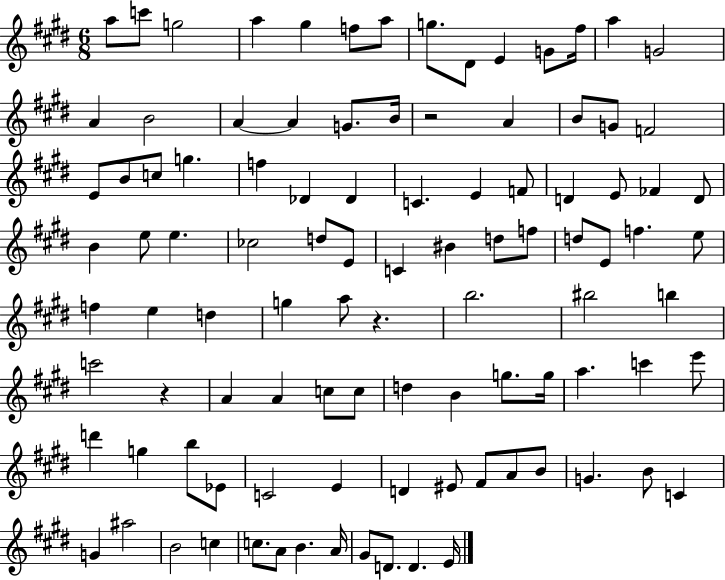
{
  \clef treble
  \numericTimeSignature
  \time 6/8
  \key e \major
  a''8 c'''8 g''2 | a''4 gis''4 f''8 a''8 | g''8. dis'8 e'4 g'8 fis''16 | a''4 g'2 | \break a'4 b'2 | a'4~ a'4 g'8. b'16 | r2 a'4 | b'8 g'8 f'2 | \break e'8 b'8 c''8 g''4. | f''4 des'4 des'4 | c'4. e'4 f'8 | d'4 e'8 fes'4 d'8 | \break b'4 e''8 e''4. | ces''2 d''8 e'8 | c'4 bis'4 d''8 f''8 | d''8 e'8 f''4. e''8 | \break f''4 e''4 d''4 | g''4 a''8 r4. | b''2. | bis''2 b''4 | \break c'''2 r4 | a'4 a'4 c''8 c''8 | d''4 b'4 g''8. g''16 | a''4. c'''4 e'''8 | \break d'''4 g''4 b''8 ees'8 | c'2 e'4 | d'4 eis'8 fis'8 a'8 b'8 | g'4. b'8 c'4 | \break g'4 ais''2 | b'2 c''4 | c''8. a'8 b'4. a'16 | gis'8 d'8. d'4. e'16 | \break \bar "|."
}